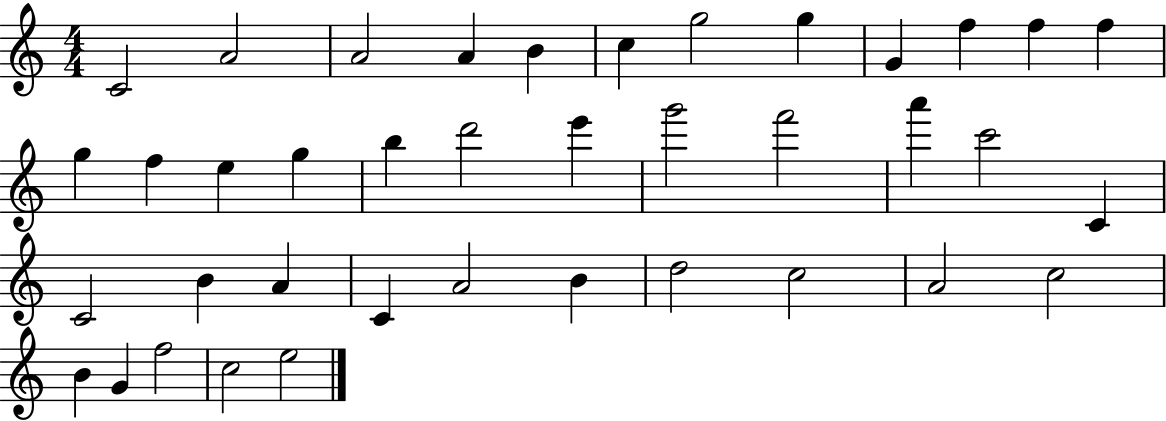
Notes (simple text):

C4/h A4/h A4/h A4/q B4/q C5/q G5/h G5/q G4/q F5/q F5/q F5/q G5/q F5/q E5/q G5/q B5/q D6/h E6/q G6/h F6/h A6/q C6/h C4/q C4/h B4/q A4/q C4/q A4/h B4/q D5/h C5/h A4/h C5/h B4/q G4/q F5/h C5/h E5/h